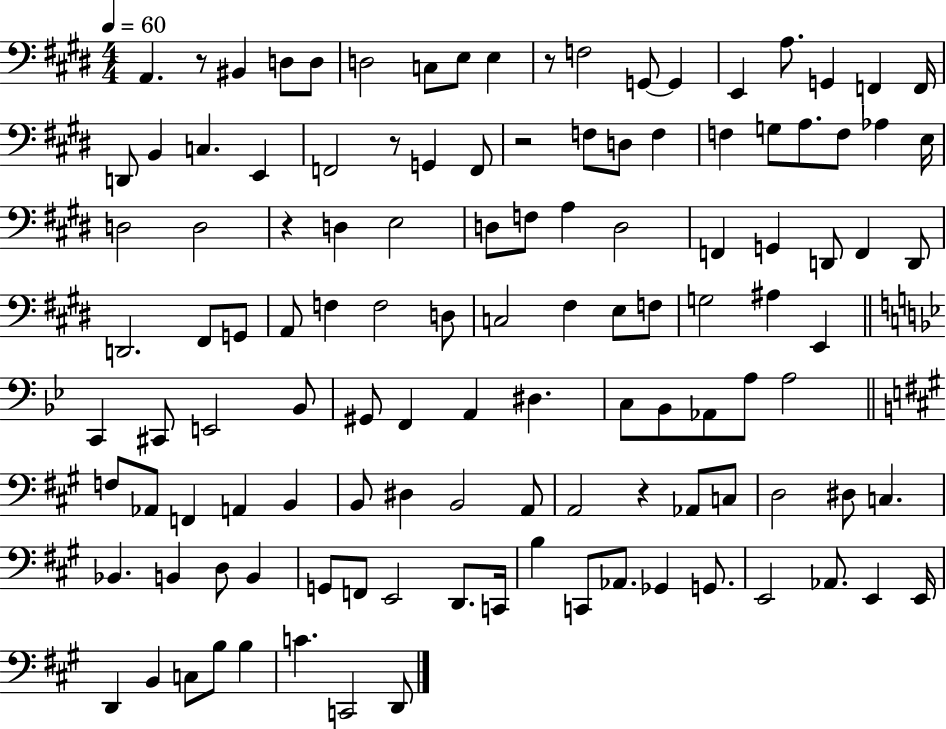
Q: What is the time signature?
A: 4/4